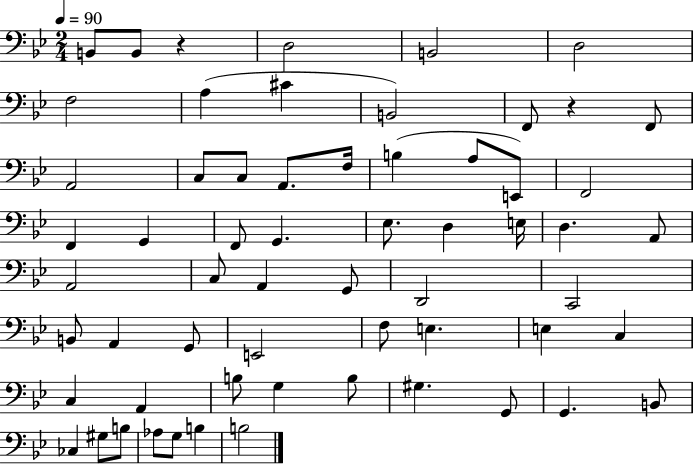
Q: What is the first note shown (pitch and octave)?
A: B2